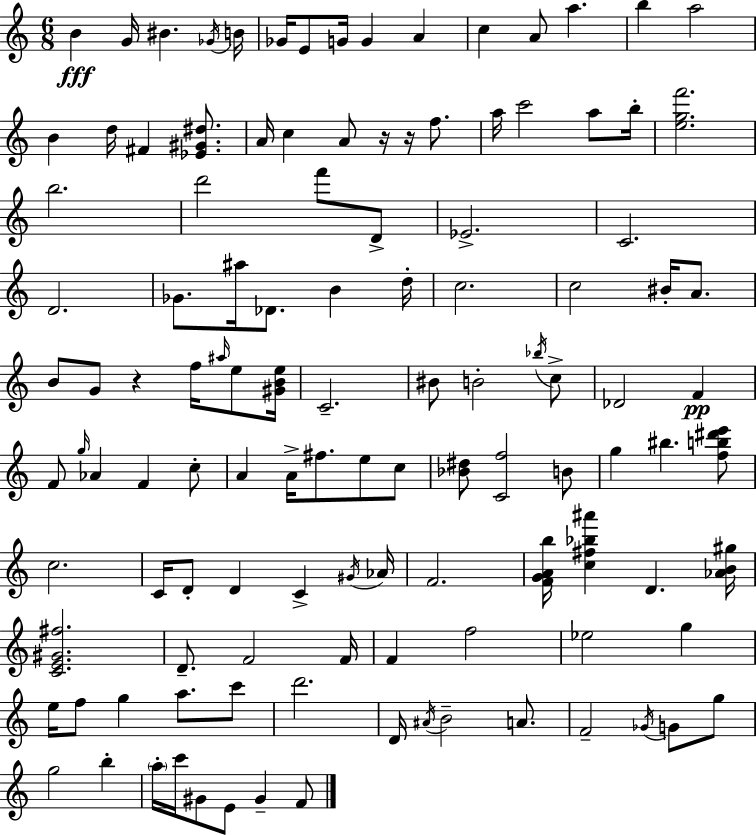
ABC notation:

X:1
T:
M:6/8
L:1/8
K:Am
!fff!B2 G/2 ^B3 {/_G/2} =B/2 | _G/2 E =G/2 =G2 A2 | c2 A a3 | b2 a4 |
B2 d/2 ^F2 [_E^G^d]3/2 | A/2 c2 A z/2 z/2 f3/2 | a/2 c'4 a .b/2 | [egf']6 |
b6 | d'4 f' !accent!D | !accent!_E6 | C6 |
D6 | _G3/2 ^a/2 _D3/2 B2 .=d/2 | c6 | c4 .^B/2 A3/2 |
B G z2 f/2 {^a/2} e [^GBe]/2 | !tenuto!C6 | ^B .=B4 {/_b/2} !accent!c | _D4 !pp!F2 |
F {g/2} _A2 F2 .c | A2 !accent!A/2 ^f3/2 e c | [_B^d] [Cf]4 =B | g2 ^b3 [f=b^d'e'] |
c6 | C/2 .D D2 !accent!C2 {/^G/2} _A/2 | F6 | [FGAb]/2 [c^f_b^a']2 D3 [_A=B^g]/2 |
[CE^G^f]6 | !tenuto!D3/2 F4 F/2 | F2 f4 | _e4 g2 |
e/2 f g2 a3/2 c' | d'6 | D/2 {/^A/2} !tenuto!B4 =A3/2 | !tenuto!F4 {/_G/2} =G =g |
g4 .b2 | .a/2 c'/2 ^G E !tenuto!^G2 F |]